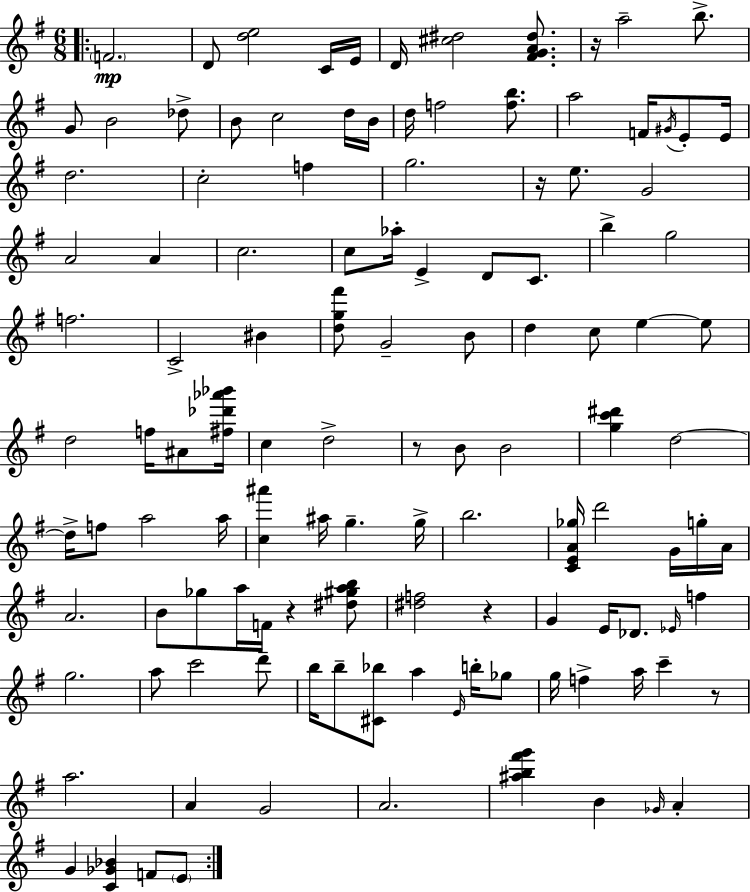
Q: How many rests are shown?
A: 6